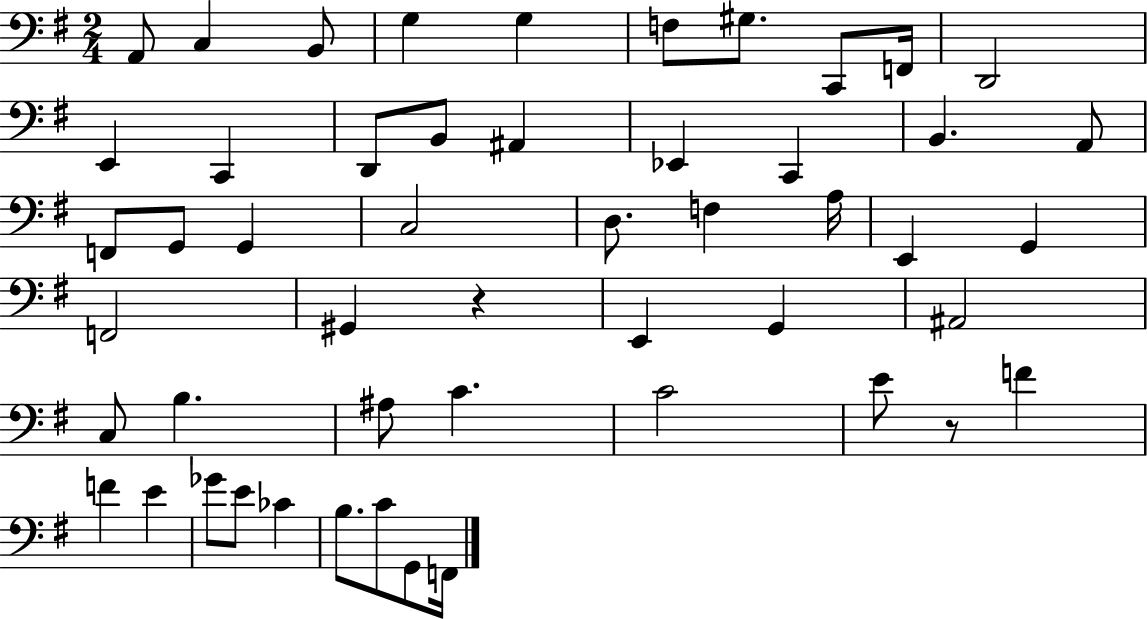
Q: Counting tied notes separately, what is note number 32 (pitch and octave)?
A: G2